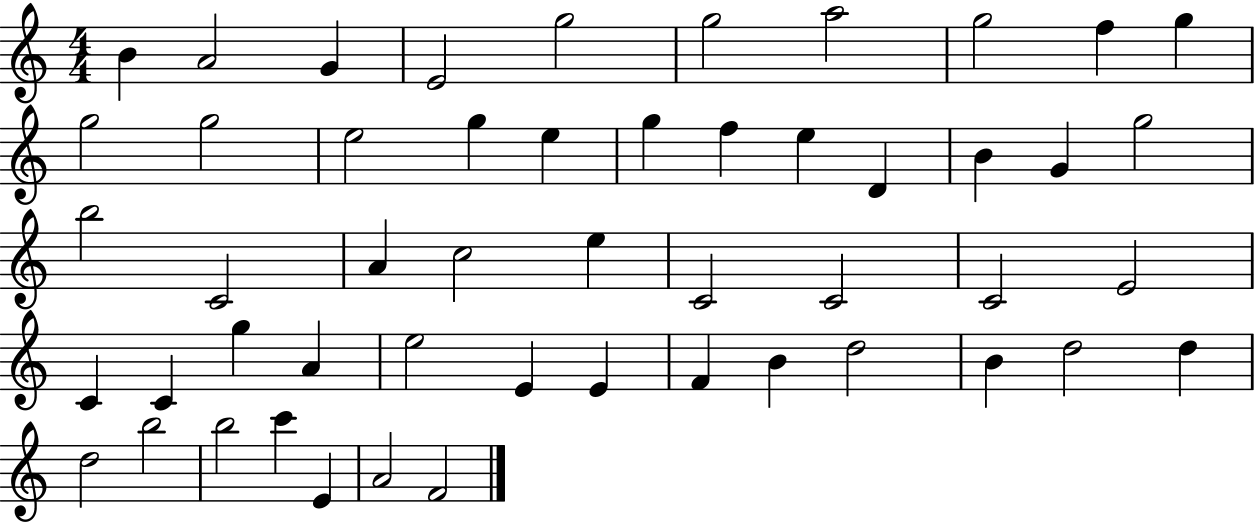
B4/q A4/h G4/q E4/h G5/h G5/h A5/h G5/h F5/q G5/q G5/h G5/h E5/h G5/q E5/q G5/q F5/q E5/q D4/q B4/q G4/q G5/h B5/h C4/h A4/q C5/h E5/q C4/h C4/h C4/h E4/h C4/q C4/q G5/q A4/q E5/h E4/q E4/q F4/q B4/q D5/h B4/q D5/h D5/q D5/h B5/h B5/h C6/q E4/q A4/h F4/h